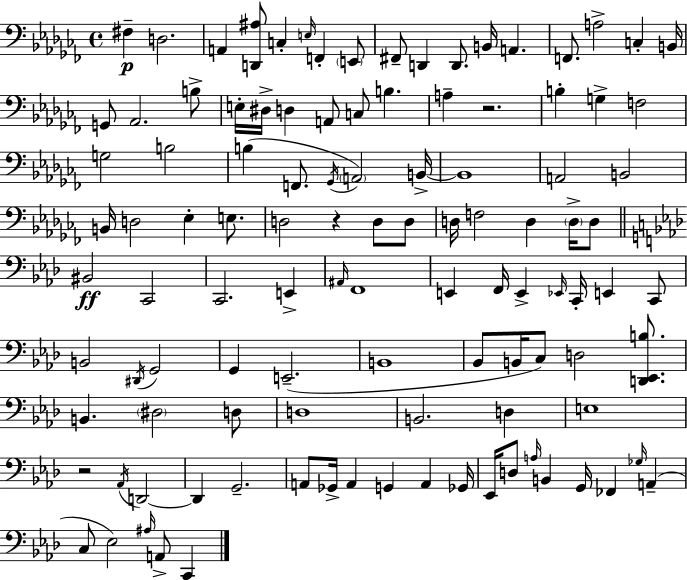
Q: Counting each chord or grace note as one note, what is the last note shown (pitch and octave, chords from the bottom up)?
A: C2